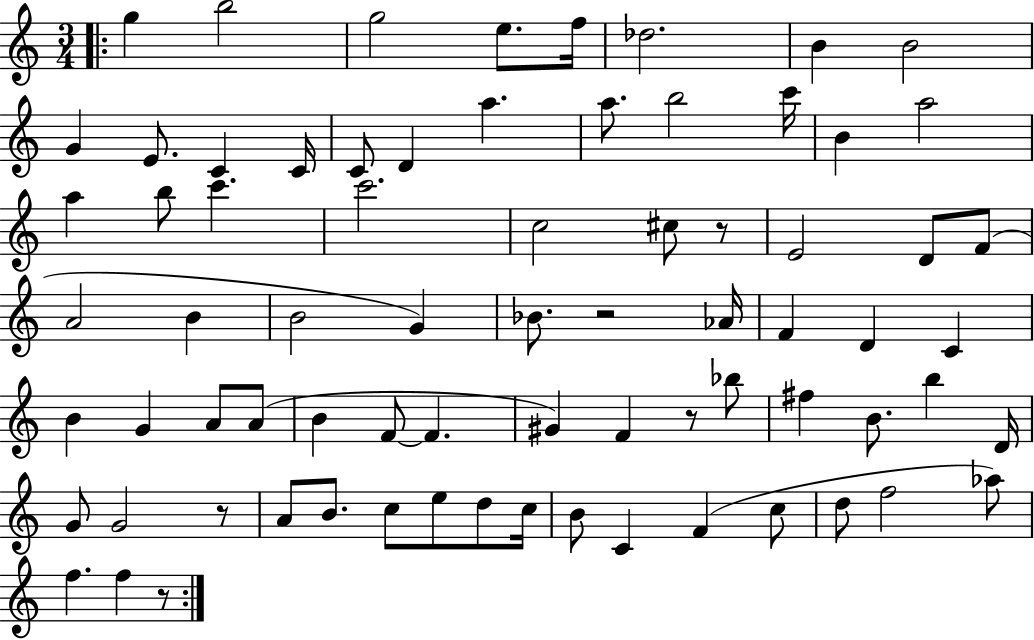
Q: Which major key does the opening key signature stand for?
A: C major